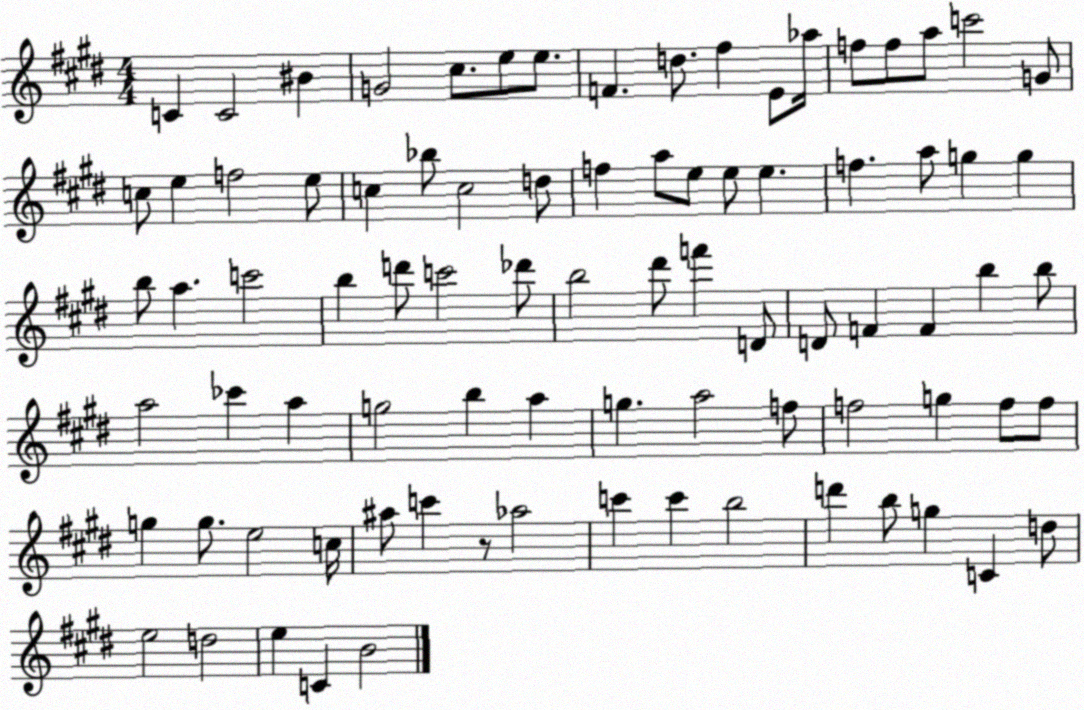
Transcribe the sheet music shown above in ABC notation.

X:1
T:
M:4/4
L:1/8
K:E
=C2 =C4 ^B2 | =G4 c3/2 e e3/2 | =F3 =d3/2 ^f2 E _a/2 | =f =f a =c'4 =G |
=c e2 =f4 e | =c2 _b =c4 =d | =f2 a e e e3 | =f3 a =g2 =g2 |
b a3 =c'4 | b2 =d' =c'4 _d' | b4 d' =f'2 =D | =D =F2 =F2 b2 b |
a4 _c'2 a2 | =g4 b2 a2 | =g3 a4 =f | =f4 =g2 =f =f |
=g2 =g3/2 e4 =c/2 | ^a =c'2 z _a4 | =c'2 =c'2 b4 | =d'2 b =g2 =C2 =d |
e4 =d4 | e2 =C2 B4 |]